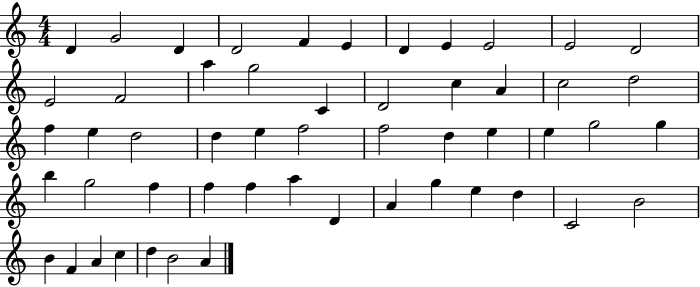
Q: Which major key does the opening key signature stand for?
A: C major